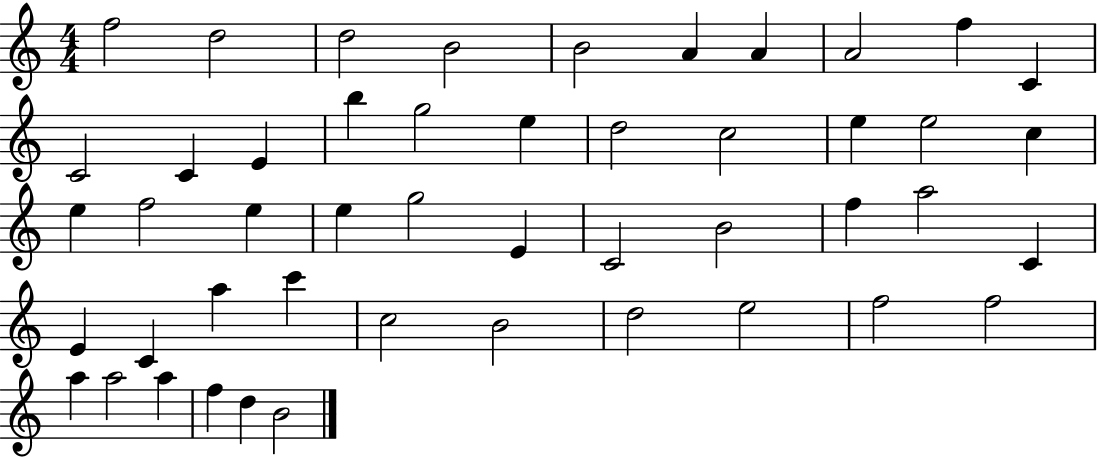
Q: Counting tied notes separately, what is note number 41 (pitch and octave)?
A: F5